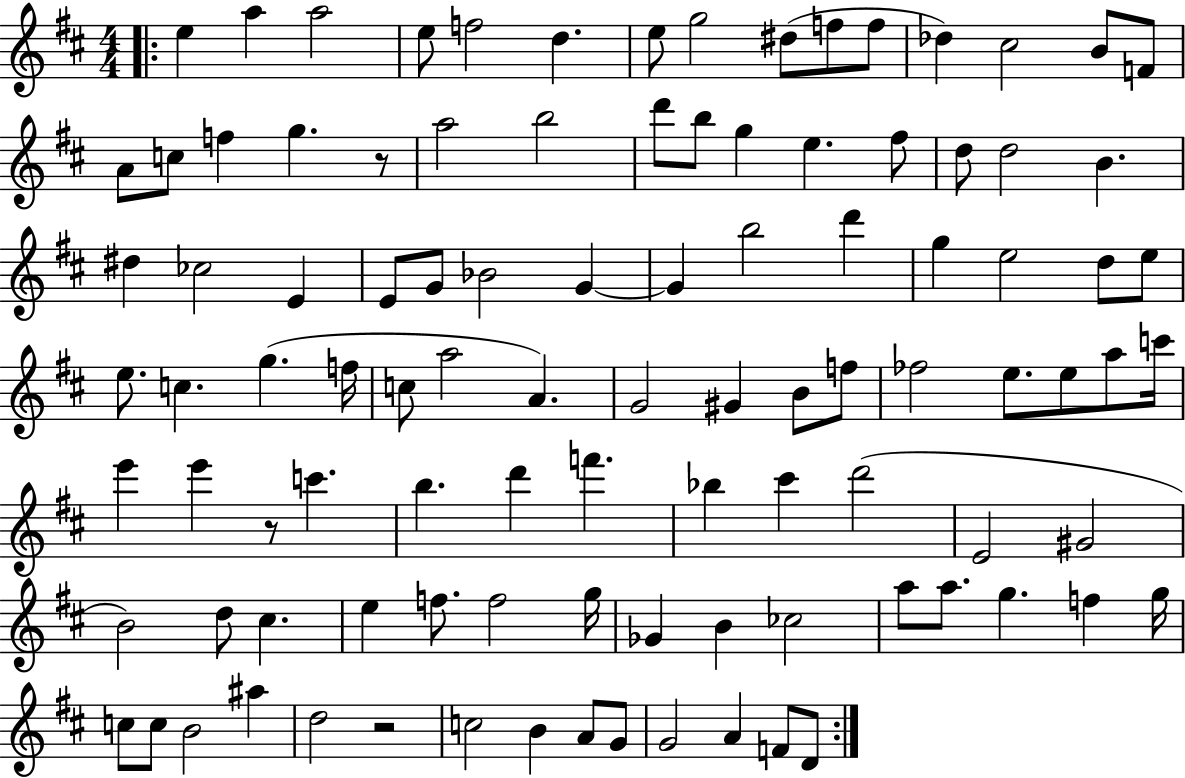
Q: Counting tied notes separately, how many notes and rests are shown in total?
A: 101